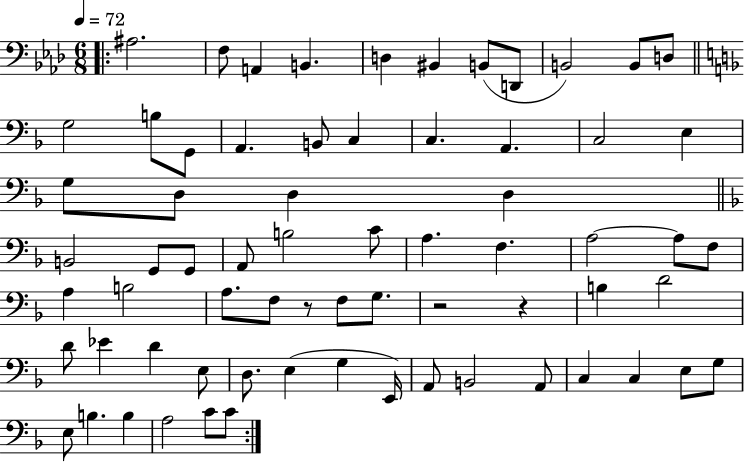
{
  \clef bass
  \numericTimeSignature
  \time 6/8
  \key aes \major
  \tempo 4 = 72
  \repeat volta 2 { \bar ".|:" ais2. | f8 a,4 b,4. | d4 bis,4 b,8( d,8 | b,2) b,8 d8 | \break \bar "||" \break \key f \major g2 b8 g,8 | a,4. b,8 c4 | c4. a,4. | c2 e4 | \break g8 d8 d4 d4 | \bar "||" \break \key f \major b,2 g,8 g,8 | a,8 b2 c'8 | a4. f4. | a2~ a8 f8 | \break a4 b2 | a8. f8 r8 f8 g8. | r2 r4 | b4 d'2 | \break d'8 ees'4 d'4 e8 | d8. e4( g4 e,16) | a,8 b,2 a,8 | c4 c4 e8 g8 | \break e8 b4. b4 | a2 c'8 c'8 | }
}